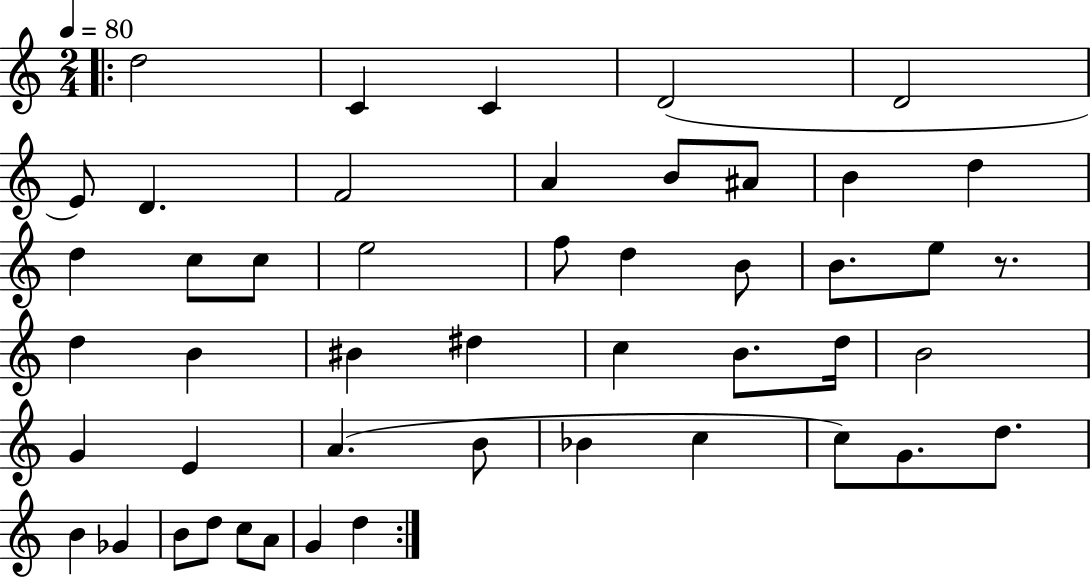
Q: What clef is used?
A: treble